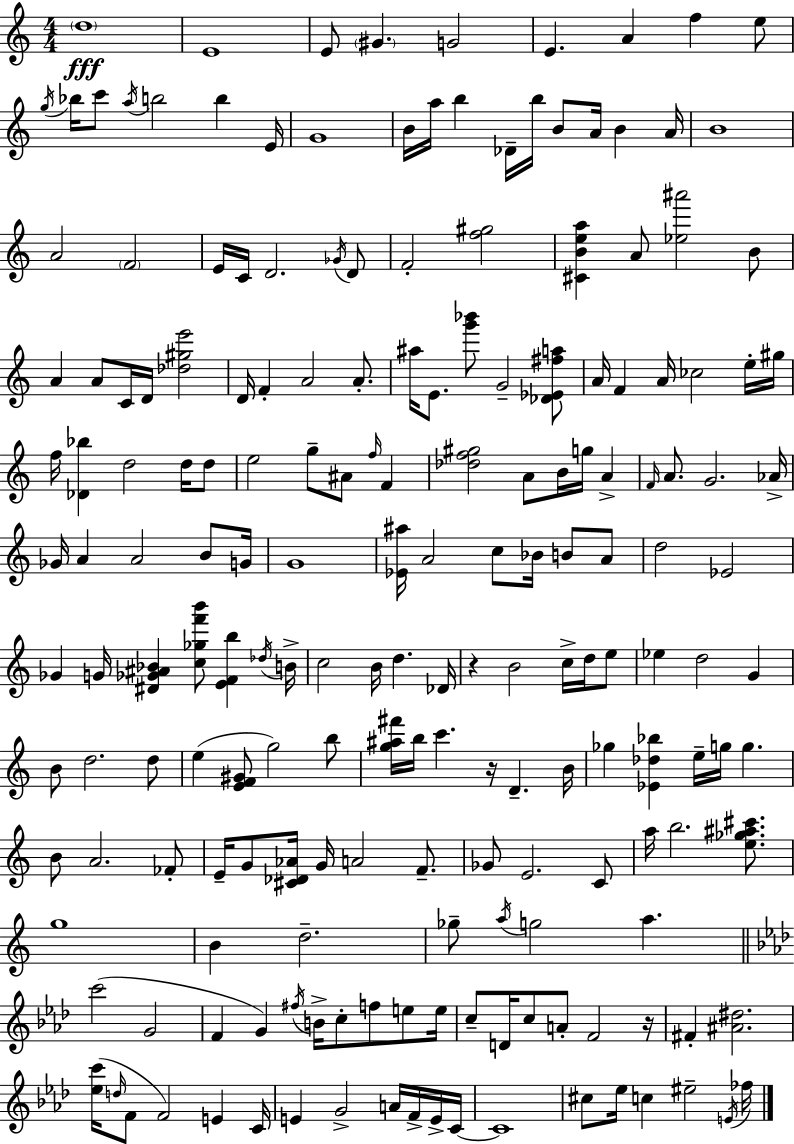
D5/w E4/w E4/e G#4/q. G4/h E4/q. A4/q F5/q E5/e {G5/s} Bb5/s C6/e {A5/s} B5/h B5/q E4/s G4/w B4/s A5/s B5/q Db4/s B5/s B4/e A4/s B4/q A4/s B4/w A4/h F4/h E4/s C4/s D4/h. {Gb4/s} D4/e F4/h [F5,G#5]/h [C#4,B4,E5,A5]/q A4/e [Eb5,A#6]/h B4/e A4/q A4/e C4/s D4/s [Db5,G#5,E6]/h D4/s F4/q A4/h A4/e. A#5/s E4/e. [G6,Bb6]/e G4/h [Db4,Eb4,F#5,A5]/e A4/s F4/q A4/s Cb5/h E5/s G#5/s F5/s [Db4,Bb5]/q D5/h D5/s D5/e E5/h G5/e A#4/e {F5/s} F4/q [Db5,F5,G#5]/h A4/e B4/s G5/s A4/q {F4/s} A4/e. G4/h. Ab4/s Gb4/s A4/q A4/h B4/e G4/s G4/w [Eb4,A#5]/s A4/h C5/e Bb4/s B4/e A4/e D5/h Eb4/h Gb4/q G4/s [D#4,Gb4,A#4,Bb4]/q [C5,Gb5,F6,B6]/e [E4,F4,B5]/q {Db5/s} B4/s C5/h B4/s D5/q. Db4/s R/q B4/h C5/s D5/s E5/e Eb5/q D5/h G4/q B4/e D5/h. D5/e E5/q [E4,F4,G#4]/e G5/h B5/e [G5,A#5,F#6]/s B5/s C6/q. R/s D4/q. B4/s Gb5/q [Eb4,Db5,Bb5]/q E5/s G5/s G5/q. B4/e A4/h. Fb4/e E4/s G4/e [C#4,Db4,Ab4]/s G4/s A4/h F4/e. Gb4/e E4/h. C4/e A5/s B5/h. [E5,Gb5,A#5,C#6]/e. G5/w B4/q D5/h. Gb5/e {A5/s} G5/h A5/q. C6/h G4/h F4/q G4/q {F#5/s} B4/s C5/e F5/e E5/e E5/s C5/e D4/s C5/e A4/e F4/h R/s F#4/q [A#4,D#5]/h. [Eb5,C6]/s {D5/s} F4/e F4/h E4/q C4/s E4/q G4/h A4/s F4/s E4/s C4/s C4/w C#5/e Eb5/s C5/q E#5/h {E4/s} Fb5/s